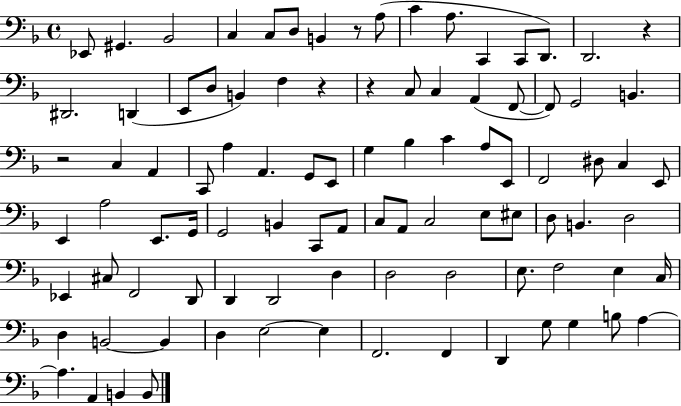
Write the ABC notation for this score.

X:1
T:
M:C
L:1/8
K:F clef=bass
_E,, ^G,,3 B,,4 | C,2 C, D, =B,,2 z (A, | C2 A,3/2 C,,2 C,, D,,3/2) | D,,6 z2 |
^D,,6 (=D,,2 | E,, D, =B,,2) F,2 z2 | z2 C, C,2 (A,,2 F,,- | F,,) G,,4 =B,,3 |
z4 C,2 A,,2 | C,, A,2 A,,3 G,, E,, | G,2 B,2 C2 A, E,, | F,,4 ^D, C,2 E,, |
E,,2 A,4 E,,3/2 G,,/2 | G,,4 =B,,2 C,, A,, | C, A,, C,4 E, ^E, | D, =B,,3 D,4 |
_E,,2 ^C, F,,4 D,, | D,,2 D,,4 D,2 | D,4 D,4 | E,3/2 F,4 E,2 C,/2 |
D,2 =B,,4- =B,,2 | D,2 E,4- E,2 | F,,6 F,,2 | D,,2 G, G,2 =B, A,2- |
A,3 A,,2 =B,,2 =B,, |]